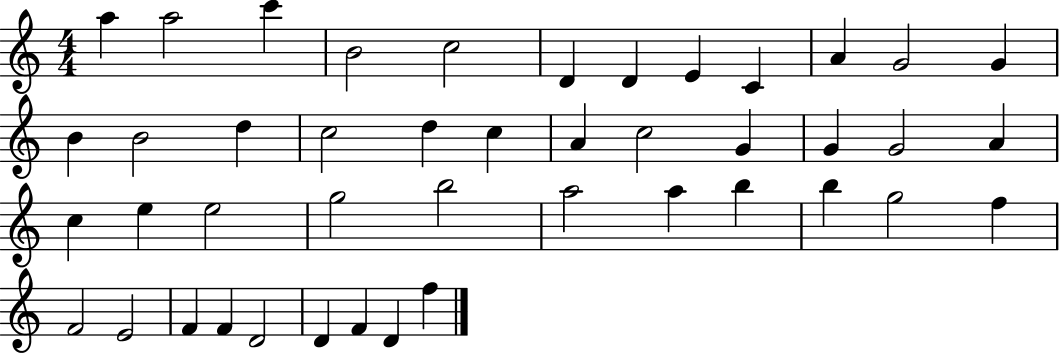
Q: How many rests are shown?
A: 0